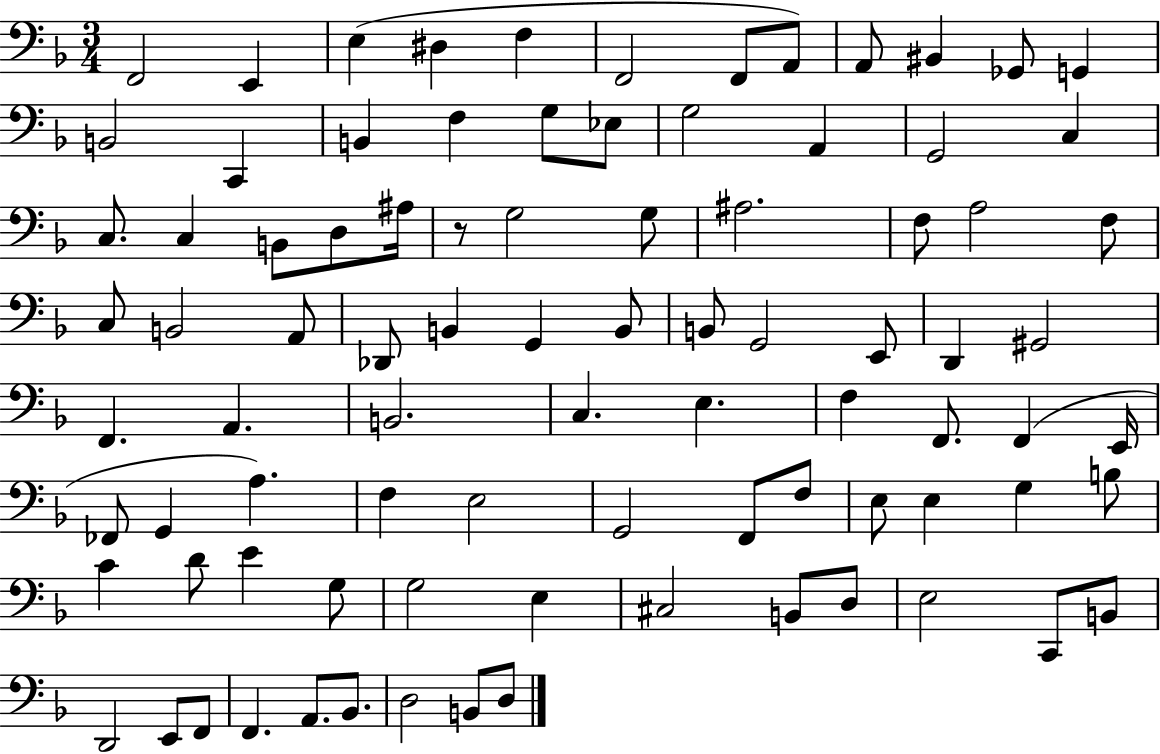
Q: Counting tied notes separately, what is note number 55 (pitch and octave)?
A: Fb2